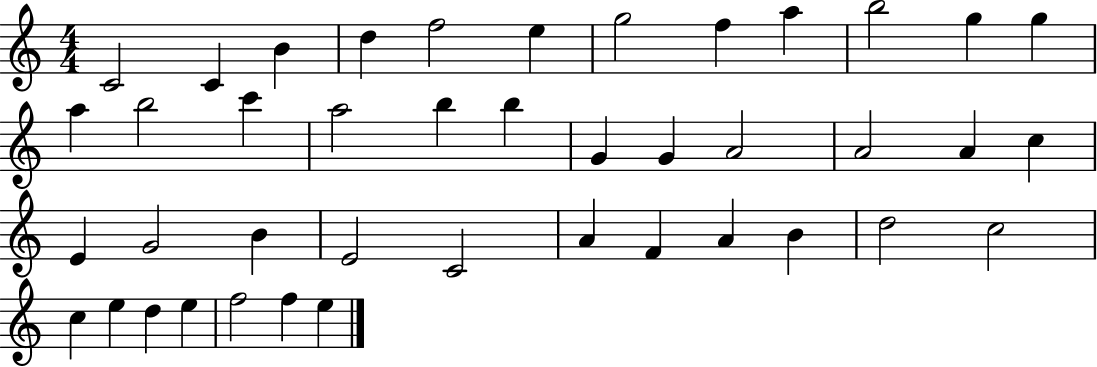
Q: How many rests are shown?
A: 0